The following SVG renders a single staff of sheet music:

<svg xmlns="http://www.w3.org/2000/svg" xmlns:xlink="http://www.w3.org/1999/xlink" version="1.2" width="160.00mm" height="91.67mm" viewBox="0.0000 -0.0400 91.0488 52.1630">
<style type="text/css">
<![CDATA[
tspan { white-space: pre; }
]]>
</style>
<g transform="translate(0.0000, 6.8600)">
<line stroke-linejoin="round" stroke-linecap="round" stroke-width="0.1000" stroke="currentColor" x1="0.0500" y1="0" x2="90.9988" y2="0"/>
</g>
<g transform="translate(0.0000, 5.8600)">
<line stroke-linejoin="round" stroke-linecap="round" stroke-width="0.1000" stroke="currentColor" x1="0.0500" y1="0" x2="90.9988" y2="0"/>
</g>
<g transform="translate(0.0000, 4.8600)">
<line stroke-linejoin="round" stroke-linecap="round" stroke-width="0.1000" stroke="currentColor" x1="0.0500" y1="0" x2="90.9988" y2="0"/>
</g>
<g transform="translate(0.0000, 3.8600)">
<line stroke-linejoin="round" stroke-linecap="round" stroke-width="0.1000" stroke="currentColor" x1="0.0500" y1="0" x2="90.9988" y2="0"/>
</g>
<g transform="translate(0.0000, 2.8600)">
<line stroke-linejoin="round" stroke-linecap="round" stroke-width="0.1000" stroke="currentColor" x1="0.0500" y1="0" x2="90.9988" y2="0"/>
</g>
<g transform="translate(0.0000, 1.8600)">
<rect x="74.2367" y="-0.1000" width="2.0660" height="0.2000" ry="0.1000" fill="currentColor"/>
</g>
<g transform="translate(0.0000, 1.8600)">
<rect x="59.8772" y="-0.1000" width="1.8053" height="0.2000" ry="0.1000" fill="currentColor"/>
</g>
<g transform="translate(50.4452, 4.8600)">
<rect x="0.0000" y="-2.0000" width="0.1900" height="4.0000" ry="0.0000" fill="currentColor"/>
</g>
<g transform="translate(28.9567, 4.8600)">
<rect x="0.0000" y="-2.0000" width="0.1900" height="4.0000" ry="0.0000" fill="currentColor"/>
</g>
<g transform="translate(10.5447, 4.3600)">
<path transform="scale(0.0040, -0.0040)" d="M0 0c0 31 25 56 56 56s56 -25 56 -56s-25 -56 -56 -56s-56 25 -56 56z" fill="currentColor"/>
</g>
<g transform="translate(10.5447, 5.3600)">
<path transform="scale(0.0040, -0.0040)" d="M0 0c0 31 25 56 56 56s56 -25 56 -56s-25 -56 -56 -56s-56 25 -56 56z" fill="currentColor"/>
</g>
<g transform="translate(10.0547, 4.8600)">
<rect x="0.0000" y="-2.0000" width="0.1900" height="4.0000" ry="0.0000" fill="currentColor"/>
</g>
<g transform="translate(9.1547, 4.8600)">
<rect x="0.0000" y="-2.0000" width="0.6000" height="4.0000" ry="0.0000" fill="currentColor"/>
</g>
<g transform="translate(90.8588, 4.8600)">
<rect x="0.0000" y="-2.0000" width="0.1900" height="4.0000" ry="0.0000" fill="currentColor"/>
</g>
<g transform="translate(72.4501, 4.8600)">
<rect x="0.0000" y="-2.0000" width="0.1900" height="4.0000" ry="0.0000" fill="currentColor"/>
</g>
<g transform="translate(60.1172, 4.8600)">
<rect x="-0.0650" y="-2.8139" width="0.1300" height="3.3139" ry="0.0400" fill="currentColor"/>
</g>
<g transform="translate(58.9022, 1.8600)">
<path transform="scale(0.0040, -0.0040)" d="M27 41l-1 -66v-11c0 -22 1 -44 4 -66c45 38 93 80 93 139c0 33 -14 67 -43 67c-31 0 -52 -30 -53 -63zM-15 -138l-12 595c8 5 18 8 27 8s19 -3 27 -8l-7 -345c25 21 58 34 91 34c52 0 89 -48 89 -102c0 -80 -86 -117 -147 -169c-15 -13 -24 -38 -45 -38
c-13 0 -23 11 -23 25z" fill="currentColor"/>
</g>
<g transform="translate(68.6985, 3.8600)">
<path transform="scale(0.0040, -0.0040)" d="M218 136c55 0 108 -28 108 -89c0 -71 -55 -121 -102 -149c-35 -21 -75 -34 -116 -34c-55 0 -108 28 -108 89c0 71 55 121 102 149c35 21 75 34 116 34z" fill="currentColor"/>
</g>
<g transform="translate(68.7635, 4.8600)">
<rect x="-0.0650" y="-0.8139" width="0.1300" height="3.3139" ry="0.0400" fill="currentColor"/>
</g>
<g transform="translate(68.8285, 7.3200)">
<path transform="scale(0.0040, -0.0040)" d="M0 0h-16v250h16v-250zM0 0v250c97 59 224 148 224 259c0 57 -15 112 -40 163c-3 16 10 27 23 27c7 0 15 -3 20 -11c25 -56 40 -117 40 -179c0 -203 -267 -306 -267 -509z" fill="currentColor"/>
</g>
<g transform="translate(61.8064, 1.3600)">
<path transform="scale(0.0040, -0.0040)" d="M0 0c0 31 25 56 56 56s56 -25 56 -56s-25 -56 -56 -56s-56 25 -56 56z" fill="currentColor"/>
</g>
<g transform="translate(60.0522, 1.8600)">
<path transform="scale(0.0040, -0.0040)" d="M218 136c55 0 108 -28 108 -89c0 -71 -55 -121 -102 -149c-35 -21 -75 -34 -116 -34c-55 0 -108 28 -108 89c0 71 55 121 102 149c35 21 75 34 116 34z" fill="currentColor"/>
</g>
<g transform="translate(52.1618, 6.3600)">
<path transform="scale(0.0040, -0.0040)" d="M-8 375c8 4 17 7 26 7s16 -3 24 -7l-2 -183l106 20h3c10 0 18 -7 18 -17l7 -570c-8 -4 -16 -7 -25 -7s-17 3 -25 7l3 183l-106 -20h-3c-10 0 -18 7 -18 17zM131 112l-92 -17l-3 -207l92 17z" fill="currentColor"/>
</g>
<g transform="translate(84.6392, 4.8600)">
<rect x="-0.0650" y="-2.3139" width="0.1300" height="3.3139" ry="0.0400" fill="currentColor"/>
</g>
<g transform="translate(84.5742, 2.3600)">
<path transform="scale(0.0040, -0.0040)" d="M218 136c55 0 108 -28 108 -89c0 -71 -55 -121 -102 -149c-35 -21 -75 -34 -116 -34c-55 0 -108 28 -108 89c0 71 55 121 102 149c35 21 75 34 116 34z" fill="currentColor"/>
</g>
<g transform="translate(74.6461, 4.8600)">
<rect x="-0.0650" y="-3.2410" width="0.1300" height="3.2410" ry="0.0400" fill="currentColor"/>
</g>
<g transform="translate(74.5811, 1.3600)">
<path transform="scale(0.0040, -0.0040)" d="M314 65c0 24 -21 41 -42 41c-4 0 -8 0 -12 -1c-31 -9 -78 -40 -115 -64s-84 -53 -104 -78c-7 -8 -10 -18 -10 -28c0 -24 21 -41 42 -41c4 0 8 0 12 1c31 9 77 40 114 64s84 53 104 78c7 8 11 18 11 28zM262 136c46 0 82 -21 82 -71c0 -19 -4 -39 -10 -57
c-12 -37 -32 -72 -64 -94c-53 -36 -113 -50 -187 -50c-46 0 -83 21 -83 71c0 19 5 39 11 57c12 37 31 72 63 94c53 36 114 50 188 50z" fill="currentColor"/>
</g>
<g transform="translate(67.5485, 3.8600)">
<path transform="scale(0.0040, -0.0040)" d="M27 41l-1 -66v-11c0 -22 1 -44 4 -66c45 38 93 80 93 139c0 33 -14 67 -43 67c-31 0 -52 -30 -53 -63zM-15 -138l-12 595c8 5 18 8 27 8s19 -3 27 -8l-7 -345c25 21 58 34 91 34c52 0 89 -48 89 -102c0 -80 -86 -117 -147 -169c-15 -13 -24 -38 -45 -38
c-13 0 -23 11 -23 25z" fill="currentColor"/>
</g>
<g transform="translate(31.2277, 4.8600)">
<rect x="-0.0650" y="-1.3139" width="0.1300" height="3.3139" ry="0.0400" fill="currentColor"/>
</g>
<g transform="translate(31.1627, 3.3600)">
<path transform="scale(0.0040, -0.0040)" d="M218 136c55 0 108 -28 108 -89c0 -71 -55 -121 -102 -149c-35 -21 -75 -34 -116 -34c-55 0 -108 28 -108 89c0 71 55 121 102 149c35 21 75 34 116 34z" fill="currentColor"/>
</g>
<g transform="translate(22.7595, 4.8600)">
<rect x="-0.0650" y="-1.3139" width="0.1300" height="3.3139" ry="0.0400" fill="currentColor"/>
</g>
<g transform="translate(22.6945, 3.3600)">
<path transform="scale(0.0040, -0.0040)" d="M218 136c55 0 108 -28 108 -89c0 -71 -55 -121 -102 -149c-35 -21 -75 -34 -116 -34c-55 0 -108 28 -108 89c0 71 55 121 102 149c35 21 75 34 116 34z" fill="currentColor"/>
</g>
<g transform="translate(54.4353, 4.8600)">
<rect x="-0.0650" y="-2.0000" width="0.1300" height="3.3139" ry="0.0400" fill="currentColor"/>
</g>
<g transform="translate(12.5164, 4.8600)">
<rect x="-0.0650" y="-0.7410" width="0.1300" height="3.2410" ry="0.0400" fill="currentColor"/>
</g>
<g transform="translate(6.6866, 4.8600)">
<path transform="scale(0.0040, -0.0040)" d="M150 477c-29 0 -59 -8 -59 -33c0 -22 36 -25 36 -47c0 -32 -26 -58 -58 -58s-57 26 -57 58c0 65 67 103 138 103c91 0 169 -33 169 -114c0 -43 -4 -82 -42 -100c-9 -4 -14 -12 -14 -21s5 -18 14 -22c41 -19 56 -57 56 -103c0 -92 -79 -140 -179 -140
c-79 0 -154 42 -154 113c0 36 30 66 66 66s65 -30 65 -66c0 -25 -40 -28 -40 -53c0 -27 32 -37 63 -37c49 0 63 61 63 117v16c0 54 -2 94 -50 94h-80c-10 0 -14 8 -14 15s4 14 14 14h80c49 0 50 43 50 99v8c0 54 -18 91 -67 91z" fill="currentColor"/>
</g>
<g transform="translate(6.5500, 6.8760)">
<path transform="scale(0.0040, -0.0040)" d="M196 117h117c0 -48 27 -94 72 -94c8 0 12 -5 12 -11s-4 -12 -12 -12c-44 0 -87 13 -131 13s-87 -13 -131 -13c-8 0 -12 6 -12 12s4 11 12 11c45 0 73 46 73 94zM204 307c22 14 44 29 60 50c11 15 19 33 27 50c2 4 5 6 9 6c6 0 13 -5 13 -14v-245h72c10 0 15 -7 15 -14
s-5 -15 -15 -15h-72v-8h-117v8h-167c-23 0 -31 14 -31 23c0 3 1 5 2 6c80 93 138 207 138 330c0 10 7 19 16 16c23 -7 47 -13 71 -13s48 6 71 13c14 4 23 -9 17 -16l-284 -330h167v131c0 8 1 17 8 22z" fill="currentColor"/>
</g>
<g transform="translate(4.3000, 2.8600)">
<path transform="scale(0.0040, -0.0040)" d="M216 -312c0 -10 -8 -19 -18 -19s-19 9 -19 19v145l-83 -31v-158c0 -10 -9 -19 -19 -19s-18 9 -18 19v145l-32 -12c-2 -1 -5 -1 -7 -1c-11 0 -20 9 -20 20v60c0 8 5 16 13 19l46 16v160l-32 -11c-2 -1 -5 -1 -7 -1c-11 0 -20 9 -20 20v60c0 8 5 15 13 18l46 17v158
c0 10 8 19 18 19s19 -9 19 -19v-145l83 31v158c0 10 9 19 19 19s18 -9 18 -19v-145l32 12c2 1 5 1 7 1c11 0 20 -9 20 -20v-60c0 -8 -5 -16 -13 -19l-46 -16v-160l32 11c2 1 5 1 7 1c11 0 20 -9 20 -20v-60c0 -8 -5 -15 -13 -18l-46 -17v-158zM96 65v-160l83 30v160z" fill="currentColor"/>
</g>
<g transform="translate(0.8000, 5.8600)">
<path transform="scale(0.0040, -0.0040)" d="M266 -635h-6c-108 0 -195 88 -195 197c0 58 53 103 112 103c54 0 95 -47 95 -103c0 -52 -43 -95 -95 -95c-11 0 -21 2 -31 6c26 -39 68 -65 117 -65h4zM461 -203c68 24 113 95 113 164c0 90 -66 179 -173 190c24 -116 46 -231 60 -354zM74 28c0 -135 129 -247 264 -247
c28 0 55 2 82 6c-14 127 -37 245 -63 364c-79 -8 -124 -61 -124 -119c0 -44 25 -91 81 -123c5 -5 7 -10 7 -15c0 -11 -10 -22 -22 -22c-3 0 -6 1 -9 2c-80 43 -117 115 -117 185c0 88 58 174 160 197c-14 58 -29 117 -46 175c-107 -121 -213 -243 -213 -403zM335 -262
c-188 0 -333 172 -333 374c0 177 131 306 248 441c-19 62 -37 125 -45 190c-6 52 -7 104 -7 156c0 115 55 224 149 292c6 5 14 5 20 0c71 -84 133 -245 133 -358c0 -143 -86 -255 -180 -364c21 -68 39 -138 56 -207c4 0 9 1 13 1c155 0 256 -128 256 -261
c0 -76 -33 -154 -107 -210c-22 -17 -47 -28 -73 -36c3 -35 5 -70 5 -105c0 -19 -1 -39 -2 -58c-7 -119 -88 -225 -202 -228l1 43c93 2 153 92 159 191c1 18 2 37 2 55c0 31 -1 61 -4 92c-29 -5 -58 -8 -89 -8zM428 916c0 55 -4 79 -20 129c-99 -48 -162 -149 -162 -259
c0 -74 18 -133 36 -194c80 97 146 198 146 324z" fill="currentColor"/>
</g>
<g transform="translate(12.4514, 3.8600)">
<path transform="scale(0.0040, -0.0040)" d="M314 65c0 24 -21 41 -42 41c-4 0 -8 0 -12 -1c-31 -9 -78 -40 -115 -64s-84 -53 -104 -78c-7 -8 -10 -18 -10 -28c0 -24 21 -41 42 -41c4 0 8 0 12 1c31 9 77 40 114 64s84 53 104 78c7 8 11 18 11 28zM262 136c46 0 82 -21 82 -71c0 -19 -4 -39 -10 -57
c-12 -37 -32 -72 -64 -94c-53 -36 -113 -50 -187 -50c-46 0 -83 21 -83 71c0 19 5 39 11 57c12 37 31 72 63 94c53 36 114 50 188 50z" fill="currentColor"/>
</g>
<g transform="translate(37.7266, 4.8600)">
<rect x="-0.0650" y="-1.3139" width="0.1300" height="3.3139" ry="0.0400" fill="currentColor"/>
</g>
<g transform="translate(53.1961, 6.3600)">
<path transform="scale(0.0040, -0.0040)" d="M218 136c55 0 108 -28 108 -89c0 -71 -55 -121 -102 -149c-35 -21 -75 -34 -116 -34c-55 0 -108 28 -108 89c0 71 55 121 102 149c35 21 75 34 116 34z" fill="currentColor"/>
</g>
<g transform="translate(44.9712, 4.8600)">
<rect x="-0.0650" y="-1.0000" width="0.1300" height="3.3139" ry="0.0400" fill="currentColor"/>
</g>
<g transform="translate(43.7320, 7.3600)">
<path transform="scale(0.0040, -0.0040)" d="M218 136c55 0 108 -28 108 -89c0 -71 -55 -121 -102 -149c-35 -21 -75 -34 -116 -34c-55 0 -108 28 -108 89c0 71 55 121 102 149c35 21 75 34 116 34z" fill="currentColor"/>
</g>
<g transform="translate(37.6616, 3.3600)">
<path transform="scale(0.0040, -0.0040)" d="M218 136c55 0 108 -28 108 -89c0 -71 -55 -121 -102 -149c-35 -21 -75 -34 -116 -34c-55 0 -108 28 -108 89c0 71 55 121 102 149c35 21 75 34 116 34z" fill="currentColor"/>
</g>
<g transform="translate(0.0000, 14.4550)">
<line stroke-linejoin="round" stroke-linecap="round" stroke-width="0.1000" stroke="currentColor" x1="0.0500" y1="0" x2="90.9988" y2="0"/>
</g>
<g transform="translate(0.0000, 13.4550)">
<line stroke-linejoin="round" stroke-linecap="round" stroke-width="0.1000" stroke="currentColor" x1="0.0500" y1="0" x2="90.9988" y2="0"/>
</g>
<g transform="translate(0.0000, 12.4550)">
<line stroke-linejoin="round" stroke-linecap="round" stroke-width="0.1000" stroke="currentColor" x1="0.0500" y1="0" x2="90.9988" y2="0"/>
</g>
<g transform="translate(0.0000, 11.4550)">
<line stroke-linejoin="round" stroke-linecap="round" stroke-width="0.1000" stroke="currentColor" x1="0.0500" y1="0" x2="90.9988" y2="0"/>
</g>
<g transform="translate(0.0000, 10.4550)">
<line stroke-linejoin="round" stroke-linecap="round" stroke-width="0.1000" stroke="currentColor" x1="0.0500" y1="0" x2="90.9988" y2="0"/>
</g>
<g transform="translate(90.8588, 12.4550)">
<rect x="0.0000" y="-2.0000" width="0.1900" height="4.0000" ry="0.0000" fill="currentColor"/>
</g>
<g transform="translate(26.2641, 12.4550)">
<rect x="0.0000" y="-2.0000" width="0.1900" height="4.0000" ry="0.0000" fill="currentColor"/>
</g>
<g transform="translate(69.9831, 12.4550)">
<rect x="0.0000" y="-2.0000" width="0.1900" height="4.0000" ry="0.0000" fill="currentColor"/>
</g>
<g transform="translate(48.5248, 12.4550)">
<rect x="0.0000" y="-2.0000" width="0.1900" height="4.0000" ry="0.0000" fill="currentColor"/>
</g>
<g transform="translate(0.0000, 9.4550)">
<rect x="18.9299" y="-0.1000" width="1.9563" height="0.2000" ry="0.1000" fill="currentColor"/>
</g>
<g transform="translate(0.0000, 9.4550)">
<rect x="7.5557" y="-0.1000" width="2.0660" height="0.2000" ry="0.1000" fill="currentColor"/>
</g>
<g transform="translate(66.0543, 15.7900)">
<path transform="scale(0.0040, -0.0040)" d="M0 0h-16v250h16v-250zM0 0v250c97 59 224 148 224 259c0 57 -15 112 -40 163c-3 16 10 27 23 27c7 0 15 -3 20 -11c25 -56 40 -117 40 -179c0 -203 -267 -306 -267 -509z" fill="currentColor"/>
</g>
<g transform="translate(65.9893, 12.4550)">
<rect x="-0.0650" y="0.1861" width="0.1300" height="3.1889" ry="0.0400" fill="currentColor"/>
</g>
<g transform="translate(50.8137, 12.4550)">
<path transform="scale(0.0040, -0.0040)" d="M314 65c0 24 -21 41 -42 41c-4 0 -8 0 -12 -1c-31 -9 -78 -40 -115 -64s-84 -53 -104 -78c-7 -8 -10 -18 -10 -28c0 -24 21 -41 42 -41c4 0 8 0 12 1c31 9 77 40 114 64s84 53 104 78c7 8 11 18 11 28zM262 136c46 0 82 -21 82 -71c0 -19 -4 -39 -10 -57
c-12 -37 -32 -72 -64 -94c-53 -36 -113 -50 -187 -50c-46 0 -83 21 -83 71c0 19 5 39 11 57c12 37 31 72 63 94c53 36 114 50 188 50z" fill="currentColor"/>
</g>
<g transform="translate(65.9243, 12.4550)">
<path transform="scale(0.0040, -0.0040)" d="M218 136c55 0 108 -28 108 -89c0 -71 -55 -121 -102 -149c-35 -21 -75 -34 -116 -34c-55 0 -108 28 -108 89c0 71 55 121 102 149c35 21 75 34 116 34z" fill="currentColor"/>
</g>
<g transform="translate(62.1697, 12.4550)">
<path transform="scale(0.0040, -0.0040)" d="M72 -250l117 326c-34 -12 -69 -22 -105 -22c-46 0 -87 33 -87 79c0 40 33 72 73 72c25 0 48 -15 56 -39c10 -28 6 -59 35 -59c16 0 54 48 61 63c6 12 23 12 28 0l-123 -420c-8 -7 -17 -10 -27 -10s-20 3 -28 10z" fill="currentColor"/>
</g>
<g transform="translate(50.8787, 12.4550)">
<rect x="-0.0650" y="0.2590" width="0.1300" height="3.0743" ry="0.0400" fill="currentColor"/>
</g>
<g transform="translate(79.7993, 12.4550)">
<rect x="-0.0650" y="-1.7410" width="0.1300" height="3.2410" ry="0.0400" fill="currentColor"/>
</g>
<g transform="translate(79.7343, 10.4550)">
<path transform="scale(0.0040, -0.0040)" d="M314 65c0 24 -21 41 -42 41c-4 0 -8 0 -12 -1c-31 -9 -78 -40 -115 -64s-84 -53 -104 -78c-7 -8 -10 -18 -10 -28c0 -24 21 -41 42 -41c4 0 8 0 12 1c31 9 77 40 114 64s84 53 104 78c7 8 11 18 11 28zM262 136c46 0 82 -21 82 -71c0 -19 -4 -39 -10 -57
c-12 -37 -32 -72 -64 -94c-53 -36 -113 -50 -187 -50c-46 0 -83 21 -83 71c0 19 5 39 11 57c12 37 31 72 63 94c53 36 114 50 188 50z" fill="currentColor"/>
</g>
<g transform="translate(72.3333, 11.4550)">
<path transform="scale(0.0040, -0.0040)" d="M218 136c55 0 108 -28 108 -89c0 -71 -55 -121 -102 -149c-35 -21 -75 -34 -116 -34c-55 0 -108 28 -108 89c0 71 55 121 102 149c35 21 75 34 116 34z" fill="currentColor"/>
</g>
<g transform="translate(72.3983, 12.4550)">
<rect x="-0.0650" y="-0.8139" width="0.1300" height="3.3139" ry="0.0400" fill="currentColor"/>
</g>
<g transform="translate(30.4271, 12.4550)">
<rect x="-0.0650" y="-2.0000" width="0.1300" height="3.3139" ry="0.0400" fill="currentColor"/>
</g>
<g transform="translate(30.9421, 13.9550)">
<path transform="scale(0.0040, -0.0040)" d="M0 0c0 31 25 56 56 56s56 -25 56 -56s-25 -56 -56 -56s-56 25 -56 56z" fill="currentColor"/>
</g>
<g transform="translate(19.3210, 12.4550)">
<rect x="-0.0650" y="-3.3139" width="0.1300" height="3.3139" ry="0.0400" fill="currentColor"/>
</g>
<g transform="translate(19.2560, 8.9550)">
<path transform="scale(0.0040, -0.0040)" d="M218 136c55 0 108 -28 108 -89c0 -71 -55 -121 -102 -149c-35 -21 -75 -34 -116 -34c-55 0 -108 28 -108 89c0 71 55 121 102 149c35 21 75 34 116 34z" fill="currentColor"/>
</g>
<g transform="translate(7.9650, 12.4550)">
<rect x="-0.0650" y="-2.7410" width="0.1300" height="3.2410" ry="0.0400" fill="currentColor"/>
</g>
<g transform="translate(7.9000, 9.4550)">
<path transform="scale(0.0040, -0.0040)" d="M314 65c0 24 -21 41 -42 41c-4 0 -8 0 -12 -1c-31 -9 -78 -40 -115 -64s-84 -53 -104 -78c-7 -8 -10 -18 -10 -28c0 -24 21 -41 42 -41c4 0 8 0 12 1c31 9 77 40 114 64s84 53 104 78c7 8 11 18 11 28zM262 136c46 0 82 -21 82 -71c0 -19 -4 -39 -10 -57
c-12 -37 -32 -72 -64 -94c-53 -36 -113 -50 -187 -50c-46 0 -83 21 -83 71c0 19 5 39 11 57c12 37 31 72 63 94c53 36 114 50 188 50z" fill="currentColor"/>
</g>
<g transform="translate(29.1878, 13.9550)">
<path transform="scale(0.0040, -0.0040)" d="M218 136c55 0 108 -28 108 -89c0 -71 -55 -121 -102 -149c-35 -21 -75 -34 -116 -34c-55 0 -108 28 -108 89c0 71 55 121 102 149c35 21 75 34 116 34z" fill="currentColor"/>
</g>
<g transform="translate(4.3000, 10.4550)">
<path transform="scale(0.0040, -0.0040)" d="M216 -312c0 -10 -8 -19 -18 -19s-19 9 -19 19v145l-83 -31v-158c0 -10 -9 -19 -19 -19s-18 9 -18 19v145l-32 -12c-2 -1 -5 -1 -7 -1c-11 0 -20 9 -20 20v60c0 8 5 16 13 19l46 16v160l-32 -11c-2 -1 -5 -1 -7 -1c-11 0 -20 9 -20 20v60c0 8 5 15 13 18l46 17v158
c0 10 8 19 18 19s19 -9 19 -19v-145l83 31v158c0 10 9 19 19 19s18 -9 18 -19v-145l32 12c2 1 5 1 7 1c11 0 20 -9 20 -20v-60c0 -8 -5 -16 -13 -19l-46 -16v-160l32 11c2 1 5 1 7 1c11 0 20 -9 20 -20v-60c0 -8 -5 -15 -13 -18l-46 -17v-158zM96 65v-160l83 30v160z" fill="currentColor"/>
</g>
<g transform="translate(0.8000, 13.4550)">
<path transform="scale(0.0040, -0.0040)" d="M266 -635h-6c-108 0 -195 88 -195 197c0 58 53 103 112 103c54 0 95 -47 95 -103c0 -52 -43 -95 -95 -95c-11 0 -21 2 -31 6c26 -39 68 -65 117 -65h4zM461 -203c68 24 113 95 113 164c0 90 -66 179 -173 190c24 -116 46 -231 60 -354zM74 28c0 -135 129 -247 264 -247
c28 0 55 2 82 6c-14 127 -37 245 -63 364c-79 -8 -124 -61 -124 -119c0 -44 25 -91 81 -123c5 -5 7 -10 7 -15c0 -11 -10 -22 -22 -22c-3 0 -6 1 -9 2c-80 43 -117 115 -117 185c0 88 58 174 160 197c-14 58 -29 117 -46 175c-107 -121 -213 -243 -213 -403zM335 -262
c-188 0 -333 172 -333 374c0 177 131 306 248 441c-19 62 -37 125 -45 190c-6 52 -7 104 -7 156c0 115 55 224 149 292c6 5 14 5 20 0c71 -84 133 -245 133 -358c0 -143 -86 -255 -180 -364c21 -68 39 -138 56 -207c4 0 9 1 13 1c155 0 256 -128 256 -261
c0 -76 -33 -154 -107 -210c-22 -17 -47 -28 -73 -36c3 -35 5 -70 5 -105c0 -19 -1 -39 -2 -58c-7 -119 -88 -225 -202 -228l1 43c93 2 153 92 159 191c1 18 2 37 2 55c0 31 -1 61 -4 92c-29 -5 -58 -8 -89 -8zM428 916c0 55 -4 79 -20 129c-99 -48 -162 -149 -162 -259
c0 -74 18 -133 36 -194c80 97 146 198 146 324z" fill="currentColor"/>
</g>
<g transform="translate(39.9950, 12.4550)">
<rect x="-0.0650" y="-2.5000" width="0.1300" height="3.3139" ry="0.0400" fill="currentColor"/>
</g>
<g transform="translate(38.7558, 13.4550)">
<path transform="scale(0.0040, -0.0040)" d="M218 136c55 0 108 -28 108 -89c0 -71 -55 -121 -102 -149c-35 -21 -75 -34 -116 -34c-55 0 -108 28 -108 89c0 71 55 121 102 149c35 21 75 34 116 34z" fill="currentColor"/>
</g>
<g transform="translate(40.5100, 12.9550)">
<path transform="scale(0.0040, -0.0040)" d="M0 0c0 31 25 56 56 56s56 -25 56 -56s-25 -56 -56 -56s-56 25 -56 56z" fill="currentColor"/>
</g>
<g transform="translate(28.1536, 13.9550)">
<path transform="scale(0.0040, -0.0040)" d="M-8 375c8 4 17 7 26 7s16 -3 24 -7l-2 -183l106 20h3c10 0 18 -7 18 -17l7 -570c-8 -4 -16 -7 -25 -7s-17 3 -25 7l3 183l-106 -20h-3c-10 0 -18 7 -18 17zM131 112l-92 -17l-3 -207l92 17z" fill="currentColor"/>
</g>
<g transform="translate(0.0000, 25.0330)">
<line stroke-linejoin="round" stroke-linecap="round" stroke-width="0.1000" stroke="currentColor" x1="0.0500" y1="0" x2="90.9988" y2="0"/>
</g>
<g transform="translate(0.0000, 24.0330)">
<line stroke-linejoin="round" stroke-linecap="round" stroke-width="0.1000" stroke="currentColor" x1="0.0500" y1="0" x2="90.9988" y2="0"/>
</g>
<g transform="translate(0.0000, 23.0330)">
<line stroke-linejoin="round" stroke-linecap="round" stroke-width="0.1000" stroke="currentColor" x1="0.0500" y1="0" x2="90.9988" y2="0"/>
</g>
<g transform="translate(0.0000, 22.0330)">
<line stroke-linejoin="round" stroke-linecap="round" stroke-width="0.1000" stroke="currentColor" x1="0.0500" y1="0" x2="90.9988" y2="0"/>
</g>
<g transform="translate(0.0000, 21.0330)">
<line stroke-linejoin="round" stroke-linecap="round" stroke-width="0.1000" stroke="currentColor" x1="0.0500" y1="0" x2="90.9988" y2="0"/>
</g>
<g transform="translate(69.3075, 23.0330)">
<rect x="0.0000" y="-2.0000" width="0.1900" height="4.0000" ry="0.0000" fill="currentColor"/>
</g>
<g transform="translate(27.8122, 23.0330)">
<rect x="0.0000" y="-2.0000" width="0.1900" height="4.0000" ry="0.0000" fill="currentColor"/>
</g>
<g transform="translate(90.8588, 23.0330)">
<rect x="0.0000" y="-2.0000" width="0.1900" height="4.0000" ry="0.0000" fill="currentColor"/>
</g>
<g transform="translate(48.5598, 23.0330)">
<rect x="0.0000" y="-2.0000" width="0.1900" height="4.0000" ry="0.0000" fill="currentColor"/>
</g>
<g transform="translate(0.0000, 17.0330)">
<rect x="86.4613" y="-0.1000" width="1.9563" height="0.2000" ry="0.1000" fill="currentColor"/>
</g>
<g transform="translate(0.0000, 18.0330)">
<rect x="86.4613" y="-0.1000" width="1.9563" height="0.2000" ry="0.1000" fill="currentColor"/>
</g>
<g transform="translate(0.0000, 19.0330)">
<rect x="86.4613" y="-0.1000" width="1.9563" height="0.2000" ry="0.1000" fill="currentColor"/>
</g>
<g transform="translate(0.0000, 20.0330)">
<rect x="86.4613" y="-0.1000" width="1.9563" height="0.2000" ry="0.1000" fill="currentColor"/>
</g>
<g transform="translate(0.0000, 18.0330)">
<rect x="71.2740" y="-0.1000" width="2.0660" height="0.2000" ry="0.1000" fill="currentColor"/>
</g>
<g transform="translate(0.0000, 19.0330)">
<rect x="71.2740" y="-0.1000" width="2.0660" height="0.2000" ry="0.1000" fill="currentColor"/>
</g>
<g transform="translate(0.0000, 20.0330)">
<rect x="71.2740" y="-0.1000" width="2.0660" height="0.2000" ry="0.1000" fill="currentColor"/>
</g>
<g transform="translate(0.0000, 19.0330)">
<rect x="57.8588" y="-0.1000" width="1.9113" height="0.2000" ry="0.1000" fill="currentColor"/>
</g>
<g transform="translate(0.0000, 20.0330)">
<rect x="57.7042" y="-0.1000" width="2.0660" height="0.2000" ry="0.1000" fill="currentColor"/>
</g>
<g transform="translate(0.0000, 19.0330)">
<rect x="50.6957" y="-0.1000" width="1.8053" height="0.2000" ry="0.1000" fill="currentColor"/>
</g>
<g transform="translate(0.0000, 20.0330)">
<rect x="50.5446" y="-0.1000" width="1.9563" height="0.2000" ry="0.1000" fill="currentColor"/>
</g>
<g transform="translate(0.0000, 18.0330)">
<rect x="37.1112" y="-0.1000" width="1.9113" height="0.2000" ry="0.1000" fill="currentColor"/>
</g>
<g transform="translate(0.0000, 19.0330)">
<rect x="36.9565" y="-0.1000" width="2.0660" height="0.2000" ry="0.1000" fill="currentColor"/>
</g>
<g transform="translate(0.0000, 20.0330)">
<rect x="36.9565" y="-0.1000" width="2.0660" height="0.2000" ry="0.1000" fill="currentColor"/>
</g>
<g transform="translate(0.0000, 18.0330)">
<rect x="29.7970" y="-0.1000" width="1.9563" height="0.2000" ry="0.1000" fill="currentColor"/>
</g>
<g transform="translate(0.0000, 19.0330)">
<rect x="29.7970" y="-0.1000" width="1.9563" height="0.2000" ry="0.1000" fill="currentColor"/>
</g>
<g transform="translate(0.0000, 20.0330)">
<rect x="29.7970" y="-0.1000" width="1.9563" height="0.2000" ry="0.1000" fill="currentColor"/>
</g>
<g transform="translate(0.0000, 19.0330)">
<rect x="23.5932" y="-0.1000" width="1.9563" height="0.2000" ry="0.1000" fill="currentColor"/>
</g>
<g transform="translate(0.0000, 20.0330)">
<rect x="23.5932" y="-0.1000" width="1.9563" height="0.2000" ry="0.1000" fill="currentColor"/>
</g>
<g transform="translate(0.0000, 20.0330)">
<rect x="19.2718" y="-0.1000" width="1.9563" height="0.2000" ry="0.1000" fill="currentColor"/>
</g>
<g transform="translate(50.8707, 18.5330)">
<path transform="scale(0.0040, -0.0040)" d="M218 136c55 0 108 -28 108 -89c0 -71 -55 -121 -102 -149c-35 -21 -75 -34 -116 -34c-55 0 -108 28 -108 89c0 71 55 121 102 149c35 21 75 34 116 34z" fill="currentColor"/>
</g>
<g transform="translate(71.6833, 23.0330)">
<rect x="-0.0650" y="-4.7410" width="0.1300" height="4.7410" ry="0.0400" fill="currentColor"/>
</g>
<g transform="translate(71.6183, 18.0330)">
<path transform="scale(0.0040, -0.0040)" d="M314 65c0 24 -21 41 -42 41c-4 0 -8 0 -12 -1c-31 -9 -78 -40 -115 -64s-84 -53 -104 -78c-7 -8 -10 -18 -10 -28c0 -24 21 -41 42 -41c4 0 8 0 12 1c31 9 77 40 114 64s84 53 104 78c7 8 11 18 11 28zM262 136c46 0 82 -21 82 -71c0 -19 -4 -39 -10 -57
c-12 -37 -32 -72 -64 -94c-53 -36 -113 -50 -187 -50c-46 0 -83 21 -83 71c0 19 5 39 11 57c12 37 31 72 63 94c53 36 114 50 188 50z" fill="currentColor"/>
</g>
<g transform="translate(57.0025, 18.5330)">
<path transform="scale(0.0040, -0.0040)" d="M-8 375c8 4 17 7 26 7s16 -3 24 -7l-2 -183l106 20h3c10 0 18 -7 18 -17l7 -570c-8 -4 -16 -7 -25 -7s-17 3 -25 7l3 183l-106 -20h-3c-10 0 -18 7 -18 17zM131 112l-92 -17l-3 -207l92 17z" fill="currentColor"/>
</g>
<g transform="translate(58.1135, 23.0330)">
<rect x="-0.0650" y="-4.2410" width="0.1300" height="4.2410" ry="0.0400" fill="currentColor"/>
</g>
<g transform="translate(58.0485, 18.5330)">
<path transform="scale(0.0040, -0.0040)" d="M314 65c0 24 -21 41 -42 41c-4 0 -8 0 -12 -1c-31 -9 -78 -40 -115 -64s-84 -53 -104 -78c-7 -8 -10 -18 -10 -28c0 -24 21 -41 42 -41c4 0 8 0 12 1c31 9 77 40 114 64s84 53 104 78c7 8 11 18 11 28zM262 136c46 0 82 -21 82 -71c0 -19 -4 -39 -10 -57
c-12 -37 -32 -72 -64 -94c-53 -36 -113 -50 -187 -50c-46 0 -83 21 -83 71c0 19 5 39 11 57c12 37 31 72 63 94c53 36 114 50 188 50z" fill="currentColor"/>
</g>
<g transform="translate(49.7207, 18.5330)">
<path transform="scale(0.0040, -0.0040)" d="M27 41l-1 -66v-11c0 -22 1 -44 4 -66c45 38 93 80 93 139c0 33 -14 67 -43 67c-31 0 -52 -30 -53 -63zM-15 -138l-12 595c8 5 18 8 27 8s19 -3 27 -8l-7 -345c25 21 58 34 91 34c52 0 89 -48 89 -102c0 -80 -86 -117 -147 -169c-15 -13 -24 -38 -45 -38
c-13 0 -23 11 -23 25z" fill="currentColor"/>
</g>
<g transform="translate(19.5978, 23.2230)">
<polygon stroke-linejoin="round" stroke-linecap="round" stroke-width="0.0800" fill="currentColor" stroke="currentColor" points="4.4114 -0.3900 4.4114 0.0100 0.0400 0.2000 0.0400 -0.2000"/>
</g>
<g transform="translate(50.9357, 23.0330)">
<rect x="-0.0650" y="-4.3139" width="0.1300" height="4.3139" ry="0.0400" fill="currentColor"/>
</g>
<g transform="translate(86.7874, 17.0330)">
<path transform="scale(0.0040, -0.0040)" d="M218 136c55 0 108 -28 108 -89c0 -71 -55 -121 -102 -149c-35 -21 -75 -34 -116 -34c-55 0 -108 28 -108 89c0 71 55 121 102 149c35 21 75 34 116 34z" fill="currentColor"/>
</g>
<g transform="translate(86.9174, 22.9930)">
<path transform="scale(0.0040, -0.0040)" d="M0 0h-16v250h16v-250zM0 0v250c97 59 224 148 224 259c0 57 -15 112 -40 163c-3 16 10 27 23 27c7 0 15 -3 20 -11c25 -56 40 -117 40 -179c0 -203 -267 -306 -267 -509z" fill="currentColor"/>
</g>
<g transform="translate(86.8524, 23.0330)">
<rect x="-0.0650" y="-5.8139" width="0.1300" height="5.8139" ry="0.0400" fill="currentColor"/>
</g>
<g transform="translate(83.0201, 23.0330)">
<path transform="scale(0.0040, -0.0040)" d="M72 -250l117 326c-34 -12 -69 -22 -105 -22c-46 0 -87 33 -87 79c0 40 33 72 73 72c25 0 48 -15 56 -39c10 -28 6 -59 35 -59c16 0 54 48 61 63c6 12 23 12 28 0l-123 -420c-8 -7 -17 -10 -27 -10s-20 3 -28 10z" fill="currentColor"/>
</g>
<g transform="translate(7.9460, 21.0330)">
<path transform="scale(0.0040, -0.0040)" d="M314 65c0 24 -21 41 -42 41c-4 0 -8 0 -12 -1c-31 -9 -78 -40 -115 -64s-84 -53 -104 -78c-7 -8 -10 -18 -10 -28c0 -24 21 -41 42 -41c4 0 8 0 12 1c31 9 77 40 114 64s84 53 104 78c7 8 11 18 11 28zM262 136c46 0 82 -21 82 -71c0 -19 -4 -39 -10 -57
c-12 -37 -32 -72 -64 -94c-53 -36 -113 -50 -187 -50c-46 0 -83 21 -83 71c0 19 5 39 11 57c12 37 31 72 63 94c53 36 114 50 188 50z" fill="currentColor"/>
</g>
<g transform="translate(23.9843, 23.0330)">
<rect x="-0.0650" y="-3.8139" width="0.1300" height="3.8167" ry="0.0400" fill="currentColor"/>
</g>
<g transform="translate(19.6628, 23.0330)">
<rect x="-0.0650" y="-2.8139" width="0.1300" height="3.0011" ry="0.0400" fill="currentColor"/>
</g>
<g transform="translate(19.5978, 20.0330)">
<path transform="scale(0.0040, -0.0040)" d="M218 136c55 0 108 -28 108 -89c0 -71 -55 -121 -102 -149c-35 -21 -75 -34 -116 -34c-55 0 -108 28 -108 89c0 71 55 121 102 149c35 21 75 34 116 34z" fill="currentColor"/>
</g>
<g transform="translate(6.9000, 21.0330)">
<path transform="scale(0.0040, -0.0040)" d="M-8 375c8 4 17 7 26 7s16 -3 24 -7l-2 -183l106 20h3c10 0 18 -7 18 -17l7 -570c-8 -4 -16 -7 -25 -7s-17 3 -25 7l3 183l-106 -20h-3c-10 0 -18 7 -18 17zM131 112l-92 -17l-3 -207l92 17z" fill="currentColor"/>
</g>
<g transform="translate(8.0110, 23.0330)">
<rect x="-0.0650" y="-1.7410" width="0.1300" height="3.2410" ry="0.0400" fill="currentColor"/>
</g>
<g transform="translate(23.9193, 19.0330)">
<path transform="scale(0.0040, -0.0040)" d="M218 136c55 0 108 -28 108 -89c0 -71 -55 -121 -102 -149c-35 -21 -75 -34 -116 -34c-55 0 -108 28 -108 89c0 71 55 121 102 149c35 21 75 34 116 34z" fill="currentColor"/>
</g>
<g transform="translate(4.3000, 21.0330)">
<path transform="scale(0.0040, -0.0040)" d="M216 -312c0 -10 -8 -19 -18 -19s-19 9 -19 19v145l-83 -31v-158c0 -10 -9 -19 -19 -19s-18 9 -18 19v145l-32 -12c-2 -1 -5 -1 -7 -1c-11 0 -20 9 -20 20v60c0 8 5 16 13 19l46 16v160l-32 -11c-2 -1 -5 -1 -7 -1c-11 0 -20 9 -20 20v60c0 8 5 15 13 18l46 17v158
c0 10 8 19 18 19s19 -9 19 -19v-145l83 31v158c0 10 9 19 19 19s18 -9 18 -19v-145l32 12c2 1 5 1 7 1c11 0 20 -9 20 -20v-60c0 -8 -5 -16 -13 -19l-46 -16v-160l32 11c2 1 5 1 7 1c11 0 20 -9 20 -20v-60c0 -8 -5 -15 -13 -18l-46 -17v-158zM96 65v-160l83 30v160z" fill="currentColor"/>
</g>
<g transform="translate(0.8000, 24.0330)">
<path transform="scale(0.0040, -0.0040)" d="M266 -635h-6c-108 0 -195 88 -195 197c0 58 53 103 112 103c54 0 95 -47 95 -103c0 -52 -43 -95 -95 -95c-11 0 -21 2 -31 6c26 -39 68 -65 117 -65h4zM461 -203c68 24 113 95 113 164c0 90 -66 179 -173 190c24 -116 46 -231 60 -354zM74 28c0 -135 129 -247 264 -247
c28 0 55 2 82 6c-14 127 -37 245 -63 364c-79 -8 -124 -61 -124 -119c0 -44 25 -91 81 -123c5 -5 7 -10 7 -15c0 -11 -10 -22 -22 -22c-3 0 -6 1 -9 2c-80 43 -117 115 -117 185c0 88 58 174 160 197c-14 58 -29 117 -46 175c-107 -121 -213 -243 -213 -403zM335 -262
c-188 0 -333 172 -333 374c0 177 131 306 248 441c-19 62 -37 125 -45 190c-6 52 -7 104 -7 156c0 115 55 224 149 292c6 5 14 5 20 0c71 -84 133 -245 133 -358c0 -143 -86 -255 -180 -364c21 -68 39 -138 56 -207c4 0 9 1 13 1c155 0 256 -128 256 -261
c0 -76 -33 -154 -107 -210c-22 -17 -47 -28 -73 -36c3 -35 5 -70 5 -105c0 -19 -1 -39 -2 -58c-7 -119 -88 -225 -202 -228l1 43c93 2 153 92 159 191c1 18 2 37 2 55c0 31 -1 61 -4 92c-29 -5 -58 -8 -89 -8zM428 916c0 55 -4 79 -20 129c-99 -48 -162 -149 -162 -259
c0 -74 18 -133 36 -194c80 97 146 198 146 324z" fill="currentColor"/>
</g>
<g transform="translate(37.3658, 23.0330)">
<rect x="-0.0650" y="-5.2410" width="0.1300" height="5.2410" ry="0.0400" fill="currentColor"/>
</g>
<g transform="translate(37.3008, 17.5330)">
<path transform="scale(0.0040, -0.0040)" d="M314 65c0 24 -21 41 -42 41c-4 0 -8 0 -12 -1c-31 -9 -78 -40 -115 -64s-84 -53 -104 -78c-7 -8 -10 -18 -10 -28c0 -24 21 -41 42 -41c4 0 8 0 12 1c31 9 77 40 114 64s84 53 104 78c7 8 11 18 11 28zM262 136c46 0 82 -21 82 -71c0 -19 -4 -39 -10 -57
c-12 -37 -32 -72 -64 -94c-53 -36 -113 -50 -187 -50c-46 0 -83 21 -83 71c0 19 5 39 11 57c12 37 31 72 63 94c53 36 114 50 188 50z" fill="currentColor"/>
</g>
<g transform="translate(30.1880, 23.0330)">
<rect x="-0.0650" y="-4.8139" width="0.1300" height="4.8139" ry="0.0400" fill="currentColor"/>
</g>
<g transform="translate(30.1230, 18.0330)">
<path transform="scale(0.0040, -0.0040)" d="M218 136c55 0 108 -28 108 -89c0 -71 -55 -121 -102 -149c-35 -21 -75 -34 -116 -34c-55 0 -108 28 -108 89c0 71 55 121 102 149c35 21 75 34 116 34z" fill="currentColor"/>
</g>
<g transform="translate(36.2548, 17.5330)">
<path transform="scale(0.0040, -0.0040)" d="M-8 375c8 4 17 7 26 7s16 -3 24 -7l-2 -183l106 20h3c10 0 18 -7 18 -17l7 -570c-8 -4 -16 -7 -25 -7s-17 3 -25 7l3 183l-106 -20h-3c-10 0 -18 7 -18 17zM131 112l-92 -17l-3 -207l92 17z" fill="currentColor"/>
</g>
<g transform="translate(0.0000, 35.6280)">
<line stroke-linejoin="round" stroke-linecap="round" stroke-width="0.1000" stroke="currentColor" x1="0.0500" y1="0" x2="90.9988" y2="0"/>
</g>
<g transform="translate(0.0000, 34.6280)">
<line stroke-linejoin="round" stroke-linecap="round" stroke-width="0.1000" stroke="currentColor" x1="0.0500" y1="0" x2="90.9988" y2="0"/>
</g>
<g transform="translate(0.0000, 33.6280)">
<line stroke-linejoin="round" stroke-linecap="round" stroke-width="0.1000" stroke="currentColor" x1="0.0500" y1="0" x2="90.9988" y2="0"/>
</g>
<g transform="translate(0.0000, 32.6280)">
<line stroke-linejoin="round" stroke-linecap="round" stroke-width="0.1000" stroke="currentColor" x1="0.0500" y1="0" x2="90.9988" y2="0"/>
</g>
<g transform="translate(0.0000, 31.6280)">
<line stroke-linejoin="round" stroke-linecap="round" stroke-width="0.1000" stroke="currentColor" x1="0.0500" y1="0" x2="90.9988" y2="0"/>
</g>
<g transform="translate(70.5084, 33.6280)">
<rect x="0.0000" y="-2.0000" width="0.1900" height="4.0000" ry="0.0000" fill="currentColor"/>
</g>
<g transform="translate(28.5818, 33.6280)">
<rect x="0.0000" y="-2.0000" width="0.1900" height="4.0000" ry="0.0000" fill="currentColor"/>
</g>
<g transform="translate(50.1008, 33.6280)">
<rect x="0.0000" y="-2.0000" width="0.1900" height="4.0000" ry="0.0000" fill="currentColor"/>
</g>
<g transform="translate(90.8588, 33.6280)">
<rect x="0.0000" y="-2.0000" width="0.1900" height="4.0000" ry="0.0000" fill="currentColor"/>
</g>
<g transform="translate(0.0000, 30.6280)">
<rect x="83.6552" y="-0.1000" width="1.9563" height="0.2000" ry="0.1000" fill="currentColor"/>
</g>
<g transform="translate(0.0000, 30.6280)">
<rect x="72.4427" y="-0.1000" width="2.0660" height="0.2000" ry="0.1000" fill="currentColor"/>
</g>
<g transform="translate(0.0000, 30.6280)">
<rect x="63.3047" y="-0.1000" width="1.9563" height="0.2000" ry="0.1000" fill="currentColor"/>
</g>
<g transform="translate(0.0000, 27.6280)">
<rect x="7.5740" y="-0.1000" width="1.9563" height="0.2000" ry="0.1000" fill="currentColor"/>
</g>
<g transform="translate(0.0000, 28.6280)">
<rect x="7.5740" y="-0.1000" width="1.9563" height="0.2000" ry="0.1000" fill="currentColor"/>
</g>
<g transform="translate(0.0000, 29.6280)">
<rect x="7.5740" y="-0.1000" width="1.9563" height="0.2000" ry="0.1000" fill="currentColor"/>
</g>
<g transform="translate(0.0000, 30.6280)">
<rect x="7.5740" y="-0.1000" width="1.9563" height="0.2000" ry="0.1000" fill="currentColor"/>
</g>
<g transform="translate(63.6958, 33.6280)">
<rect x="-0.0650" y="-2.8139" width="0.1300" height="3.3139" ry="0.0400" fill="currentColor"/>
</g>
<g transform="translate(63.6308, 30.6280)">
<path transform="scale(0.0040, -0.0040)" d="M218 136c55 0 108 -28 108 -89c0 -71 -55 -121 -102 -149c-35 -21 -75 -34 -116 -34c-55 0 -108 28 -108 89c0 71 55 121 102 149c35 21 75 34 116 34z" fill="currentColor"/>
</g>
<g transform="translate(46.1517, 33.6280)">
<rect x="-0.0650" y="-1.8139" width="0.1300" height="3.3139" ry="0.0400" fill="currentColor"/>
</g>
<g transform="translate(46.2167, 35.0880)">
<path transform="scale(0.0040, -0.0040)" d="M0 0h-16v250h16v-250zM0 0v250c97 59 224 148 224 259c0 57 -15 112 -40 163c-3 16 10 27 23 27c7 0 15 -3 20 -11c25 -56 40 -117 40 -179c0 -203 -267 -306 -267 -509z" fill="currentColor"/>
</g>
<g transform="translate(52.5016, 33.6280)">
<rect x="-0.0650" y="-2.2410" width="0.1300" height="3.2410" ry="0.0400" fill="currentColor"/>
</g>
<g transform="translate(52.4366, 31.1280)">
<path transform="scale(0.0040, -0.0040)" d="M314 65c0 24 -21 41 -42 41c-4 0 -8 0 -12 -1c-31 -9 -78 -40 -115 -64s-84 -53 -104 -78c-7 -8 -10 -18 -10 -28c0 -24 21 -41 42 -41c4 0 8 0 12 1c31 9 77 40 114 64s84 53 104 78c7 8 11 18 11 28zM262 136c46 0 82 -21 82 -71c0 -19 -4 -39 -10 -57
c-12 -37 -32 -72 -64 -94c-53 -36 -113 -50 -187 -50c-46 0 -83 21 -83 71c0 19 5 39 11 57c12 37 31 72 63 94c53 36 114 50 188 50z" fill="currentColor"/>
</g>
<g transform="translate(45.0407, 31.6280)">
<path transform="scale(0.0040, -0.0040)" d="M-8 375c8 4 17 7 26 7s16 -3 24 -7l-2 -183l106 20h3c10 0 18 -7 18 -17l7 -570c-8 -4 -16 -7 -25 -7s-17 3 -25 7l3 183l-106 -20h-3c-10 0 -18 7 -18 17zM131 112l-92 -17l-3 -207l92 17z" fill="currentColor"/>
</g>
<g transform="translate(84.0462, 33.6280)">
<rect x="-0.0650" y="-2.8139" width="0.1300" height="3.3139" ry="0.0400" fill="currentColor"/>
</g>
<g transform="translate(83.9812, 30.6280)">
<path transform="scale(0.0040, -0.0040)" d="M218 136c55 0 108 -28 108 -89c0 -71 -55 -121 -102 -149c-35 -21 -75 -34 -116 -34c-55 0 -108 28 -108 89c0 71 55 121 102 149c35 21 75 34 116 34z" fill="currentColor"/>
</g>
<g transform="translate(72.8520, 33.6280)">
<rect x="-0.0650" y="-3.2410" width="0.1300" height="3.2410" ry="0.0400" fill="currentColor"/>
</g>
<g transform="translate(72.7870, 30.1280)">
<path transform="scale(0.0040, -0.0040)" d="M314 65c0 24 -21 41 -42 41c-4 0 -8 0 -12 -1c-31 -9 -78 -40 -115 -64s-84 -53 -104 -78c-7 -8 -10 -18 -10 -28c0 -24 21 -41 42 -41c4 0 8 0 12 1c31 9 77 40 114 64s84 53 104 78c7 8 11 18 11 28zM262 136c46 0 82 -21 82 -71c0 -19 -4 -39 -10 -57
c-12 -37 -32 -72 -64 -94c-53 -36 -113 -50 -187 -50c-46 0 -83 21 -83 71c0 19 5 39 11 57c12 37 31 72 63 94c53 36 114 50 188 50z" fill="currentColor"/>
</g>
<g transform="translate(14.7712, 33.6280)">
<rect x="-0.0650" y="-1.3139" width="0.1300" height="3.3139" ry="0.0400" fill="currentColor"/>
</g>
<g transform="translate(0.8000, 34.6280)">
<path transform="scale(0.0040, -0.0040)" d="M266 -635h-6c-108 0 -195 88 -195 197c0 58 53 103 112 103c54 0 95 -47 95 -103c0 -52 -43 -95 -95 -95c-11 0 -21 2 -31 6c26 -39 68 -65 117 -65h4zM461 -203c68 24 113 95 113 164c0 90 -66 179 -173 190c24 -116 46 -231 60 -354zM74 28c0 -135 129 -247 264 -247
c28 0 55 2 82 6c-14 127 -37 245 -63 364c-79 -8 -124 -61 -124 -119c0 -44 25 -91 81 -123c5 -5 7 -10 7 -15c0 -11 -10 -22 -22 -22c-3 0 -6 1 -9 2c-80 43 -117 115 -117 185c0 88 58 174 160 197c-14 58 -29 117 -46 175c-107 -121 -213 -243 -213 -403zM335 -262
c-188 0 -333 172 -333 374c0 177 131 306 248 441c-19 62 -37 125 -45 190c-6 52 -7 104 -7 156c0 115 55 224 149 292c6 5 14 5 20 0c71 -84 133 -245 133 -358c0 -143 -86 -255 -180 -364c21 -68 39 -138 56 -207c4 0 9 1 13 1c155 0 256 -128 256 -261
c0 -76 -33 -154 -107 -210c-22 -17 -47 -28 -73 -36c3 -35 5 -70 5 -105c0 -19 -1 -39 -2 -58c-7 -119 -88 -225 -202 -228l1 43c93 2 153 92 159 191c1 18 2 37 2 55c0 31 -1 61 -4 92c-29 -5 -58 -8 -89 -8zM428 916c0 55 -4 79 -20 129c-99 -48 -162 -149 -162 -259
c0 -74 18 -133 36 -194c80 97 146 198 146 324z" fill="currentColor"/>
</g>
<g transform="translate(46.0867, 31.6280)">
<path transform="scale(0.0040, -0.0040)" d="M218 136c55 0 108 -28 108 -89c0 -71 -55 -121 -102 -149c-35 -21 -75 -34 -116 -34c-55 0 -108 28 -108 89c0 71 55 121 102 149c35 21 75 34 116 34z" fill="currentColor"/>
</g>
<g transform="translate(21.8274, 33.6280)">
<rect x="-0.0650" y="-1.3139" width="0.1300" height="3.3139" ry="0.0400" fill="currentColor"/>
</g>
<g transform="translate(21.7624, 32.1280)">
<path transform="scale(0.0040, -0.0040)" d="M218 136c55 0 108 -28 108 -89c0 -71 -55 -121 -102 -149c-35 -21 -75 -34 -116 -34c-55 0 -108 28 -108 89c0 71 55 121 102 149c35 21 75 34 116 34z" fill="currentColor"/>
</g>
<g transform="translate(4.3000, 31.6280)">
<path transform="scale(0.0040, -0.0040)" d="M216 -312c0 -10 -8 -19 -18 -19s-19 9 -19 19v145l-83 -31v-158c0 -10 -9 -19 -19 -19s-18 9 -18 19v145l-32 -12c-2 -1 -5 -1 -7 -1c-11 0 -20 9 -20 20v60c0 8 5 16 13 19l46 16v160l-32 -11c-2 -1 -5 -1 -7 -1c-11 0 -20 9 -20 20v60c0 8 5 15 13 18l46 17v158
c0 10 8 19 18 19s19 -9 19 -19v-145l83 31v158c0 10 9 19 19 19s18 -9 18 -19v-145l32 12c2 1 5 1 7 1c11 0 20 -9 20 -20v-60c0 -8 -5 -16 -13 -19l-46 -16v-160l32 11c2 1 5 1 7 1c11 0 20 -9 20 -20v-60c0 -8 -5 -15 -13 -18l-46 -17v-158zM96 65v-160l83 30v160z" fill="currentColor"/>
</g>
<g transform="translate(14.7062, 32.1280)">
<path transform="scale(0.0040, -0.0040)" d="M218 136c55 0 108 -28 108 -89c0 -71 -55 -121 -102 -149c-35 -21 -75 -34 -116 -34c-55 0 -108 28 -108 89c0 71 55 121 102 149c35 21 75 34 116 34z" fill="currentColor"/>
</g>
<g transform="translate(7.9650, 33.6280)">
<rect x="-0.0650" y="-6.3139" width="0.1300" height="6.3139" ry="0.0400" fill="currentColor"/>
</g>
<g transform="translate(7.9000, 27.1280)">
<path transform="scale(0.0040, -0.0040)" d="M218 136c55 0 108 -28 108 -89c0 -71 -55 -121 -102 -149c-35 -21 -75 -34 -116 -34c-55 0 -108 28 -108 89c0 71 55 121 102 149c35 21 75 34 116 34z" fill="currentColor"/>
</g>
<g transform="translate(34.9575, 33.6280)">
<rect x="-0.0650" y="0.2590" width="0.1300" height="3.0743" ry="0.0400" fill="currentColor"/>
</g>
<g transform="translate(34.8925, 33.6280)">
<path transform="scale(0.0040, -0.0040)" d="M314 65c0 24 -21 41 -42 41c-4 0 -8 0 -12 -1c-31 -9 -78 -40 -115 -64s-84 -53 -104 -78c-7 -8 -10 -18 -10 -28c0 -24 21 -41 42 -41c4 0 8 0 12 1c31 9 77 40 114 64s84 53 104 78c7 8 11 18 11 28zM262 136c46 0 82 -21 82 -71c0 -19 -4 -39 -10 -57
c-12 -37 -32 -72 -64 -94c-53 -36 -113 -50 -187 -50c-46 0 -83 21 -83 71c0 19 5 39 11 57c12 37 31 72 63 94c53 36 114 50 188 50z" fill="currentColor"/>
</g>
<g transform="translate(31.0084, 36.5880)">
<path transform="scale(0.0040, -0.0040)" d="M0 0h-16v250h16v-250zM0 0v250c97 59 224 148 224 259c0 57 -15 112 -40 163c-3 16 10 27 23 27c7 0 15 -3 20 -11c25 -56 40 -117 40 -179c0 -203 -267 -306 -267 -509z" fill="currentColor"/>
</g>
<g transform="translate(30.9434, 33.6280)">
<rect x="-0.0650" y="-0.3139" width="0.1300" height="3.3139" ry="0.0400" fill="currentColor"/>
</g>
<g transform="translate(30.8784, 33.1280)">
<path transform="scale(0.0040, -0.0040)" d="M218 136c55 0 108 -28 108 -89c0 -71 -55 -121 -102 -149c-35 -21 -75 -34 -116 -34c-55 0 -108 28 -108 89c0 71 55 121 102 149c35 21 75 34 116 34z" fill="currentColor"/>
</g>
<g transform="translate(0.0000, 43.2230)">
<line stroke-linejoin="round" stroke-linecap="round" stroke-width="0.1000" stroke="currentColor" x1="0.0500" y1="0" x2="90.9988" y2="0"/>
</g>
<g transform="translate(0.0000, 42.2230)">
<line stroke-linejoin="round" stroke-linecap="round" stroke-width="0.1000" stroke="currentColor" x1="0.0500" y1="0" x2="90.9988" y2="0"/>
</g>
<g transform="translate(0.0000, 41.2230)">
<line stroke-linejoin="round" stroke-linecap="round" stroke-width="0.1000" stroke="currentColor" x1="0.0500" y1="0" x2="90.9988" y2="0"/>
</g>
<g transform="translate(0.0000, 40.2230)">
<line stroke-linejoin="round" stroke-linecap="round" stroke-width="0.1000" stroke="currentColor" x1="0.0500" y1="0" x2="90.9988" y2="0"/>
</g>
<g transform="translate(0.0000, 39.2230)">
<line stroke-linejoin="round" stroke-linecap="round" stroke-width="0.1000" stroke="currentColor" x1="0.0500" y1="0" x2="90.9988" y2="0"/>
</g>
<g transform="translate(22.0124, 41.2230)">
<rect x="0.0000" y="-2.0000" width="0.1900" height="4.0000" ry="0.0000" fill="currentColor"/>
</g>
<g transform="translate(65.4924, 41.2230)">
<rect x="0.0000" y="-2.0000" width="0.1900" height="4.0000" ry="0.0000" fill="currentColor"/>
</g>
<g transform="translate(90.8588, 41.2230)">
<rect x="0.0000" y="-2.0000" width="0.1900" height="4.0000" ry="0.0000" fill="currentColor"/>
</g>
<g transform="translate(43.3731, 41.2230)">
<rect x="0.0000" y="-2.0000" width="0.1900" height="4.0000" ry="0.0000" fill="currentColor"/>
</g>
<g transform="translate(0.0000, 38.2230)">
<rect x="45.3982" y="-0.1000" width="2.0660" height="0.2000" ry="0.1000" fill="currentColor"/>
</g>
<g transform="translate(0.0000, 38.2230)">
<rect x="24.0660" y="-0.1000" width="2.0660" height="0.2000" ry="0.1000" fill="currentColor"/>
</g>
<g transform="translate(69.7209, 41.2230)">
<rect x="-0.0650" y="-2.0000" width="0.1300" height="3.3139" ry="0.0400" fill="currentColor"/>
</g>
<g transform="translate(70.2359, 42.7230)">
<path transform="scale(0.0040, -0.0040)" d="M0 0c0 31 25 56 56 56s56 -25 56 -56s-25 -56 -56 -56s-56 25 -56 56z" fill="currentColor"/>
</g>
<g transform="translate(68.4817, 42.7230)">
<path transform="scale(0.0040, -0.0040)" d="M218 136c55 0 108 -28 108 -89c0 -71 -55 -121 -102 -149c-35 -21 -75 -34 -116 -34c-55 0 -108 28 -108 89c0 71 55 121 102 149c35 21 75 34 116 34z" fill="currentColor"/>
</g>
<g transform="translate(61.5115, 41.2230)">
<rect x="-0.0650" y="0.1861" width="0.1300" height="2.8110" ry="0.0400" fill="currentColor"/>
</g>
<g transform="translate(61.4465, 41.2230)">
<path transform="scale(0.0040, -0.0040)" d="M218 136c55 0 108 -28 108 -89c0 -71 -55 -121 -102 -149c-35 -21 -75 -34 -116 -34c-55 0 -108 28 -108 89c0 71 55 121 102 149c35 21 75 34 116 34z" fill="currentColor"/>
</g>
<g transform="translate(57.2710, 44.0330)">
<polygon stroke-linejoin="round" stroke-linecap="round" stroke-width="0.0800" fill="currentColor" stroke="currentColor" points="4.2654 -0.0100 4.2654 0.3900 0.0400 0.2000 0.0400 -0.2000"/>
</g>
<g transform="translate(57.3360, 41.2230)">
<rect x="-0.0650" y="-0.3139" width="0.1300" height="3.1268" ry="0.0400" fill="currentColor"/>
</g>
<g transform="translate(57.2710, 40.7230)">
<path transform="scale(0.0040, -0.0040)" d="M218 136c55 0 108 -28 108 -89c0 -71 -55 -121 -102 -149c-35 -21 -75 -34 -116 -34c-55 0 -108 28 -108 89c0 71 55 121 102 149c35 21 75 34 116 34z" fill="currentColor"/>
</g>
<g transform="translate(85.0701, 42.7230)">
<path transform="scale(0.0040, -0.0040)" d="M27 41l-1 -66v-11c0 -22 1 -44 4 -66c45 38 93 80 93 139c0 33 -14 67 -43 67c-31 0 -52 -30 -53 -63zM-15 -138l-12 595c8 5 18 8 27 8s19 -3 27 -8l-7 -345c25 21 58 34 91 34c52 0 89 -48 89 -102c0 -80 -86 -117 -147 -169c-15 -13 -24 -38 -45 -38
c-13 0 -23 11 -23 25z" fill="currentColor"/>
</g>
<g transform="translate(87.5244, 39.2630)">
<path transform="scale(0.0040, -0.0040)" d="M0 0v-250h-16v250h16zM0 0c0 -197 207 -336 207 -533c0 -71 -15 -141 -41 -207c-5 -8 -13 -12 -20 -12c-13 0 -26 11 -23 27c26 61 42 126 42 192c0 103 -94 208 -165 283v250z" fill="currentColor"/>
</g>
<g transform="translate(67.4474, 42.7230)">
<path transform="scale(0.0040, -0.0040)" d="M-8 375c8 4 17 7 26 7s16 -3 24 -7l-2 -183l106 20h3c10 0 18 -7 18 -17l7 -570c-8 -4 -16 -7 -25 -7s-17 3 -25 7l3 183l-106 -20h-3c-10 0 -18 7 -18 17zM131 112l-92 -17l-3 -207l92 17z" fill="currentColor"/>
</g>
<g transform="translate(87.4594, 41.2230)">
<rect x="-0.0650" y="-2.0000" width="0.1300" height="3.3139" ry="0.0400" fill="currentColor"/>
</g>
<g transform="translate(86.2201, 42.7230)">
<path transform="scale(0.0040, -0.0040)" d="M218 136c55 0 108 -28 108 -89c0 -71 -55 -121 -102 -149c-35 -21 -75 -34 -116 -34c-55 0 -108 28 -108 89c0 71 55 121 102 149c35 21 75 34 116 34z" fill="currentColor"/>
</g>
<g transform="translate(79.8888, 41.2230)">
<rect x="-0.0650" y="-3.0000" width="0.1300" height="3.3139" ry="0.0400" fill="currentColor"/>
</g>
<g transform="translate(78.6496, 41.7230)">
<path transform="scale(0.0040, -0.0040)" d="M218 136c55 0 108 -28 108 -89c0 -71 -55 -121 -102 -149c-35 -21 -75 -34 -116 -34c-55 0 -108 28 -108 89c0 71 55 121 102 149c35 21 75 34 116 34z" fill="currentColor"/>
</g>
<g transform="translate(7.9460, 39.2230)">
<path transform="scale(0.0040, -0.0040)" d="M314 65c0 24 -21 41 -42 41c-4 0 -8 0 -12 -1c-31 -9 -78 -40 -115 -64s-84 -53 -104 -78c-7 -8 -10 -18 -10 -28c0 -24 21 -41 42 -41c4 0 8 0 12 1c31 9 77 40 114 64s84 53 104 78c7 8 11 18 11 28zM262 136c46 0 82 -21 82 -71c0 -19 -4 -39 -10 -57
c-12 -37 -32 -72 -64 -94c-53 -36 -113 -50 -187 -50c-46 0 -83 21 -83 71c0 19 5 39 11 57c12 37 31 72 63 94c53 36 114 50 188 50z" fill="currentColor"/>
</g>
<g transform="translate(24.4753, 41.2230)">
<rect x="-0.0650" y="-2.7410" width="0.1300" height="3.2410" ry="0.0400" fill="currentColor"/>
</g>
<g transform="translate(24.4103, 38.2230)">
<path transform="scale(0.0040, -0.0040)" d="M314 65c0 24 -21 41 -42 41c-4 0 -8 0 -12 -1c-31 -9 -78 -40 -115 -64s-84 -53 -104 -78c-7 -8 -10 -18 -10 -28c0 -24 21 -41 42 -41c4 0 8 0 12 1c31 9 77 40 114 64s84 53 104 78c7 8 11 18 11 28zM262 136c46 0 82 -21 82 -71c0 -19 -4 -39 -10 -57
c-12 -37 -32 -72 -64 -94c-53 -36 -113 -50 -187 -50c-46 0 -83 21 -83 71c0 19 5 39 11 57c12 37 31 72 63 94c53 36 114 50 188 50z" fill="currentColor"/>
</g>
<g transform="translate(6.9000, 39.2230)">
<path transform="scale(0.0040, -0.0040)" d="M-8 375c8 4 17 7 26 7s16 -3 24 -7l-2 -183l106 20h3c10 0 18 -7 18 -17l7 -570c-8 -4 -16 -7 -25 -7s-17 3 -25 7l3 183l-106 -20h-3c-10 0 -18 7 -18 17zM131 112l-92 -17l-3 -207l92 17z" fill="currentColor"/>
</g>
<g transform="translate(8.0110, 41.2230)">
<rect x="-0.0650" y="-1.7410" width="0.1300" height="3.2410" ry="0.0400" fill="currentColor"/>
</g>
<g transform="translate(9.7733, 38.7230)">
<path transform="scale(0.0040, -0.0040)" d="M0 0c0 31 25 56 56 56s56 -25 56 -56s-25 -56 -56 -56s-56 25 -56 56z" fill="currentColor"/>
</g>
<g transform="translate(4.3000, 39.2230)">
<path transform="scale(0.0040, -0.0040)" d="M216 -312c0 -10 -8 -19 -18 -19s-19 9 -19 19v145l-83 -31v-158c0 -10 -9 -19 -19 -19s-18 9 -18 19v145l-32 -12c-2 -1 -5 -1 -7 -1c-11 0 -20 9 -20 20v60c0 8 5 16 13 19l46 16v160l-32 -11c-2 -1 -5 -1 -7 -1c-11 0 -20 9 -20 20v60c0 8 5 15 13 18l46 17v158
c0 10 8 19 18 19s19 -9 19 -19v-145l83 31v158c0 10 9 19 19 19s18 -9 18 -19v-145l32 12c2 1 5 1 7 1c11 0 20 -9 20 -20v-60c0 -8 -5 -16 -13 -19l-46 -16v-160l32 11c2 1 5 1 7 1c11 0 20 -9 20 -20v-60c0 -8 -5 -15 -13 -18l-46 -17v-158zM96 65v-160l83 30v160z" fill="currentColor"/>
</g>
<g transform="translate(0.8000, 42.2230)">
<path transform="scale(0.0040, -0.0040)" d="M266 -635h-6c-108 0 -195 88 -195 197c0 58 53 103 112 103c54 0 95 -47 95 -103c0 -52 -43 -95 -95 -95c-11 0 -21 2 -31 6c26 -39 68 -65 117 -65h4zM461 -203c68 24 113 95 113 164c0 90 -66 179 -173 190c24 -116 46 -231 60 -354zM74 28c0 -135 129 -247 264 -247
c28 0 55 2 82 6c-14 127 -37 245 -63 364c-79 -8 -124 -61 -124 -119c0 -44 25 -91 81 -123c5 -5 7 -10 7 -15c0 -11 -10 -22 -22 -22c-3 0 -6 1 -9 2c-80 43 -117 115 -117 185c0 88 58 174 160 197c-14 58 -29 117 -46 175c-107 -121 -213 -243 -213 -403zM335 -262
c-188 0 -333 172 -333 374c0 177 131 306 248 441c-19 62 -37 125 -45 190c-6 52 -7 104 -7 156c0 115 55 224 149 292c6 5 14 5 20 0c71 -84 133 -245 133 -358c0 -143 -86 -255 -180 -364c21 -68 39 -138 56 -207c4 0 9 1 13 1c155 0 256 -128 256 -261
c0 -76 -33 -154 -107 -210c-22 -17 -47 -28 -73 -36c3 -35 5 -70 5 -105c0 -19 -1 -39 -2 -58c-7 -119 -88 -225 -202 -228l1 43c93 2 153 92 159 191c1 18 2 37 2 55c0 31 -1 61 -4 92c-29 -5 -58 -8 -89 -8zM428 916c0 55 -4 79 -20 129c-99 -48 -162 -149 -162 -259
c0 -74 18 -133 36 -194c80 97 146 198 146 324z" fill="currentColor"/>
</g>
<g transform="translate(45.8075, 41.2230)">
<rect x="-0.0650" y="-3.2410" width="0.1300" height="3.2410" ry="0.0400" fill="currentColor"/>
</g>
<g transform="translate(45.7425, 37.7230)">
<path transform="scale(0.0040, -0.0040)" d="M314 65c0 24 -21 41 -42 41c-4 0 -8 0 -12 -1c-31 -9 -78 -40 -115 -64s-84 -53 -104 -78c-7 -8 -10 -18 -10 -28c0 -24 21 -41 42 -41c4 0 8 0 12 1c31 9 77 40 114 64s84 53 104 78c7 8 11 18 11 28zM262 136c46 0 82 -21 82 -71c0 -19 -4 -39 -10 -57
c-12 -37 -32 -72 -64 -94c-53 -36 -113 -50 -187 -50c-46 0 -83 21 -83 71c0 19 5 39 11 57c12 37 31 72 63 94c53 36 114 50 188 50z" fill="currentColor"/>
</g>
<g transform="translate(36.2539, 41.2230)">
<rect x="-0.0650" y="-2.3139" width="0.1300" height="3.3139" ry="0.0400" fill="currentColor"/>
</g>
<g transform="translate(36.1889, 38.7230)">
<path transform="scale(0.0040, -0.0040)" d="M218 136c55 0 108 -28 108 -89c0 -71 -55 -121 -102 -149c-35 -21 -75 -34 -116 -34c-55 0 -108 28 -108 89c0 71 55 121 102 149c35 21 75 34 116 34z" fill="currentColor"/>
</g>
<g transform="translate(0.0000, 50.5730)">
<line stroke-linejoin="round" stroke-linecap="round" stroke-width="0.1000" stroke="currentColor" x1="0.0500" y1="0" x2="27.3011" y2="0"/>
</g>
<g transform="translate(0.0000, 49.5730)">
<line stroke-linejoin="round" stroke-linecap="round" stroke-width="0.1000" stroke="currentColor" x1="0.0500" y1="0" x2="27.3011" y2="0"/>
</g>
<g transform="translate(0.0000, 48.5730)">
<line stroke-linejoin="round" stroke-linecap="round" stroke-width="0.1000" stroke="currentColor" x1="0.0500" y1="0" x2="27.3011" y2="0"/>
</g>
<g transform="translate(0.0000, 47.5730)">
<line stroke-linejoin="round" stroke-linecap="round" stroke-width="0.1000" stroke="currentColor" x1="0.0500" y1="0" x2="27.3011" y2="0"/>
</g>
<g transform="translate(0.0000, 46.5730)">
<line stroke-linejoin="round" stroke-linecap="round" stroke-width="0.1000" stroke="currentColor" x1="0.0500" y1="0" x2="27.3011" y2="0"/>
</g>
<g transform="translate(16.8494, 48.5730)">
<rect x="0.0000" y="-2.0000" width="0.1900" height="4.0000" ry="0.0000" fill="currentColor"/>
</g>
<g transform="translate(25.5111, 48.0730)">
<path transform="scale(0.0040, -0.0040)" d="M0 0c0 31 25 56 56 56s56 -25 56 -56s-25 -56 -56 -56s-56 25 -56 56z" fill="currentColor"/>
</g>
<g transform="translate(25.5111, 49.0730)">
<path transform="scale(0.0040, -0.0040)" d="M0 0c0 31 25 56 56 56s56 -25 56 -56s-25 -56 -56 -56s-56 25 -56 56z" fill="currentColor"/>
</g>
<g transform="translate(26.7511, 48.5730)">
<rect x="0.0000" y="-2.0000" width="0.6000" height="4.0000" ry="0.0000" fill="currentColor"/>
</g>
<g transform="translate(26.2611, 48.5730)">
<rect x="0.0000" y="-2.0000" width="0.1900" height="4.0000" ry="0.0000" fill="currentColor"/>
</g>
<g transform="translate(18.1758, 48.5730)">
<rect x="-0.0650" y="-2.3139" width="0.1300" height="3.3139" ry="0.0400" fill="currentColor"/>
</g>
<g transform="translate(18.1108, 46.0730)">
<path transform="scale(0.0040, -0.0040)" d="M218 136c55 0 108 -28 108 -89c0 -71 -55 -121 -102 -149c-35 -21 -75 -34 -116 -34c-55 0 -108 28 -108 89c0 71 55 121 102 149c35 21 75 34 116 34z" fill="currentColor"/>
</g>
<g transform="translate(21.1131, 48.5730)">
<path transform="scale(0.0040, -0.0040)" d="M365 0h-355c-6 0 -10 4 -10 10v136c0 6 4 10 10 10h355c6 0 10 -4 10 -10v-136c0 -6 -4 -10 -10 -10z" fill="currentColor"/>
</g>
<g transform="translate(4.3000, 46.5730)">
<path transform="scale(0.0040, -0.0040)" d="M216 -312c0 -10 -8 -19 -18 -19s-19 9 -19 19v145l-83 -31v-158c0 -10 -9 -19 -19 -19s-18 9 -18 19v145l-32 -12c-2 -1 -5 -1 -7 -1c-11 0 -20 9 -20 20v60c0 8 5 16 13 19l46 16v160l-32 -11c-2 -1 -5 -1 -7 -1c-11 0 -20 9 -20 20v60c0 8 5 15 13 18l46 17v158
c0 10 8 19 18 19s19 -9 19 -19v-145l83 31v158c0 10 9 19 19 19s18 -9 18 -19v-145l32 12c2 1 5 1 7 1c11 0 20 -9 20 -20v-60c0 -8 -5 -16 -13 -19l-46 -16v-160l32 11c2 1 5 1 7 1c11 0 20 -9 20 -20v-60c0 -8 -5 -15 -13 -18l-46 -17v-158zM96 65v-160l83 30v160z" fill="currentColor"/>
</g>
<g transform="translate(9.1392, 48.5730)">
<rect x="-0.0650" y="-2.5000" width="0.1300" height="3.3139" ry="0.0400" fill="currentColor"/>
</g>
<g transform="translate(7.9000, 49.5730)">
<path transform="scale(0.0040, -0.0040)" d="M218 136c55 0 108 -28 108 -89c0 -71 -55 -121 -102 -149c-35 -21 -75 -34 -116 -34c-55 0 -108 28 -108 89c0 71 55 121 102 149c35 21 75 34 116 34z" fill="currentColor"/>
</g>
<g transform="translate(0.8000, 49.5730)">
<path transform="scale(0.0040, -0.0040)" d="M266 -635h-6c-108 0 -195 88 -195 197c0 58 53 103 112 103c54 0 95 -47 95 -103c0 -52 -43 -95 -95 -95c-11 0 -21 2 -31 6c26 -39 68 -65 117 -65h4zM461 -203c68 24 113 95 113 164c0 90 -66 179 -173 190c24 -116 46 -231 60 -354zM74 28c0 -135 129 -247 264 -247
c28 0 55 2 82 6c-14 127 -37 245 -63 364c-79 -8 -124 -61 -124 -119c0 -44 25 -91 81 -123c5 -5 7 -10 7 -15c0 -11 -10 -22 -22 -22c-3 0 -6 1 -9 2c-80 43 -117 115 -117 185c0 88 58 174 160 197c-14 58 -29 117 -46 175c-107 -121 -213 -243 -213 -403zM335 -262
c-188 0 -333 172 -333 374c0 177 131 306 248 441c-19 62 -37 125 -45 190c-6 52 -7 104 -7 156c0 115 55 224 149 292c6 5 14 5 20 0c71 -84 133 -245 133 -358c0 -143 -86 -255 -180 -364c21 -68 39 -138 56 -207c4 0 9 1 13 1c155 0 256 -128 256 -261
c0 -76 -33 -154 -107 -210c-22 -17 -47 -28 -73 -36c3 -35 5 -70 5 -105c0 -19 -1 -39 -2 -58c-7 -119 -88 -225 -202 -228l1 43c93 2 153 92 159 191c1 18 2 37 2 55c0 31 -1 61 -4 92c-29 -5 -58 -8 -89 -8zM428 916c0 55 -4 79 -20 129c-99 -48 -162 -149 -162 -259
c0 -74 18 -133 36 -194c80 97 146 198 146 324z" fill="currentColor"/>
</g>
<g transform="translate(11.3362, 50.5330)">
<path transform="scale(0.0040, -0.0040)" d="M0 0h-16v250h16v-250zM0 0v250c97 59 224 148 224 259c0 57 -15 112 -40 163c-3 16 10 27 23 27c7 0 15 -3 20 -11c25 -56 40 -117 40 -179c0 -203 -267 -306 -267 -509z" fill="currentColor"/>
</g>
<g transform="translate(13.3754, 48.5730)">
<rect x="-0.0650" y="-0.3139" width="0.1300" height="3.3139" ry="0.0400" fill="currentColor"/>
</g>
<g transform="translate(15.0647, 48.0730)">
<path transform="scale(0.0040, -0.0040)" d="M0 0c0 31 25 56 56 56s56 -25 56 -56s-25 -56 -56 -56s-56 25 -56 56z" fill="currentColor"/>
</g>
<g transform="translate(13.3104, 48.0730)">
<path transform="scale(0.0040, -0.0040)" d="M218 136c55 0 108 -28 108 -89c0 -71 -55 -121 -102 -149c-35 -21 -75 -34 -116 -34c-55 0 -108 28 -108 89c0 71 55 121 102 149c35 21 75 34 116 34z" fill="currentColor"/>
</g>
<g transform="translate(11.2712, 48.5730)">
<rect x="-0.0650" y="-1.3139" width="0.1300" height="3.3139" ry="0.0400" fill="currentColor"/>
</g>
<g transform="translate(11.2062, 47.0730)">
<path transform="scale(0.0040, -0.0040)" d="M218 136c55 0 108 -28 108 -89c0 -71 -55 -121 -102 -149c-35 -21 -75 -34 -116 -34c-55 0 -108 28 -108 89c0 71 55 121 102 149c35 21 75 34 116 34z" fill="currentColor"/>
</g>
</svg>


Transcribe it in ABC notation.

X:1
T:
M:3/4
L:1/8
K:G
|: d4 e2 | e2 e2 D2 | =F2 _a3 _d | b4 g2 |
a4 b2 | =F3 G3 | B4 z B | d2 f4 |
=f4 a c' | e'2 =f'4 | _d'2 =d'4 | e'4 z g' |
a'2 e2 e2 | c B4 =f | g4 a2 | b4 a2 |
=f6 | a4 g2 | b4 c B | =F3 A2 _F |
G2 e c3 | g2 z4 :|